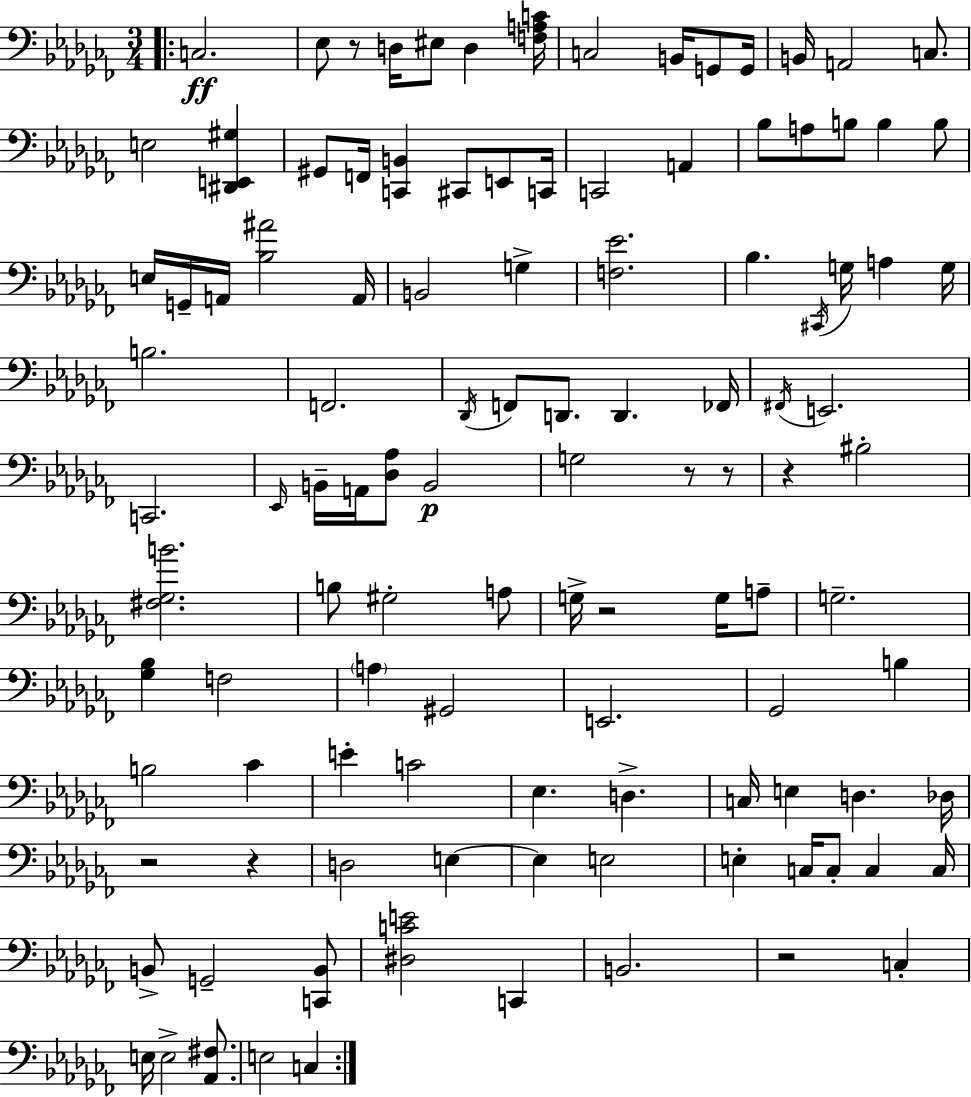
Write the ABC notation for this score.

X:1
T:
M:3/4
L:1/8
K:Abm clef=bass
|: !ff!=C,6 | E, z =D,/2 ^E, =D,2 [=F,=A,=C]/2 | =C,4 =B,,/2 =G,, =G,,/2 | =B,,/2 =A,,4 =C,3/2 |
=E,4 [^D,,=E,,^G,]2 | ^G,, =F,,/2 [=C,,=B,,]2 ^C,, =E,, =C,,/2 | =C,,4 =A,,2 | B, =A, =B, =B,2 =B, |
=E,/2 !tenuto!=G,,/2 =A,,/2 [B,^A]4 =A,,/2 | =B,,4 !accent!=G,2 | [=F,E]6 | B,3 {/^C,,/2} =G,/2 =A,2 =G,/2 |
=B,6 | =F,,6 | {/D,,/2} =F,, =D,,3/2 =D,,3 _F,,/2 | {/^F,,/2} =E,,6 |
=C,,6 | {E,,/2} !tenuto!=B,,/2 =A,,/2 [D,_A,] !p!=B,,4 | =G,4 z z | z2 .^B,4 |
[^F,G,=B]6 | =B, .^G,4 =A, | !accent!=G,/2 z4 =G,/2 !tenuto!=A, | !tenuto!=G,6 |
[G,B,]2 =F,4 | =A,2 ^G,,4 | =E,,6 | G,,4 =B,2 |
=B,4 C2 | .=E2 =C4 | E,3 !accent!=D,3 | =C,/2 =E,2 =D,3 _D,/2 |
z4 z2 | =D,4 =E,2- | =E,2 =E,4 | .=E,2 =C,/2 .=C, =C,2 =C,/2 |
!accent!=B,, !tenuto!=G,,4 [=C,,=B,,] | [^D,=C=E]4 =C,,2 | =B,,6 | z4 .=C,2 |
=E,/2 !accent!=E,4 [A,,^F,]3/2 | =E,4 =C,2 :|